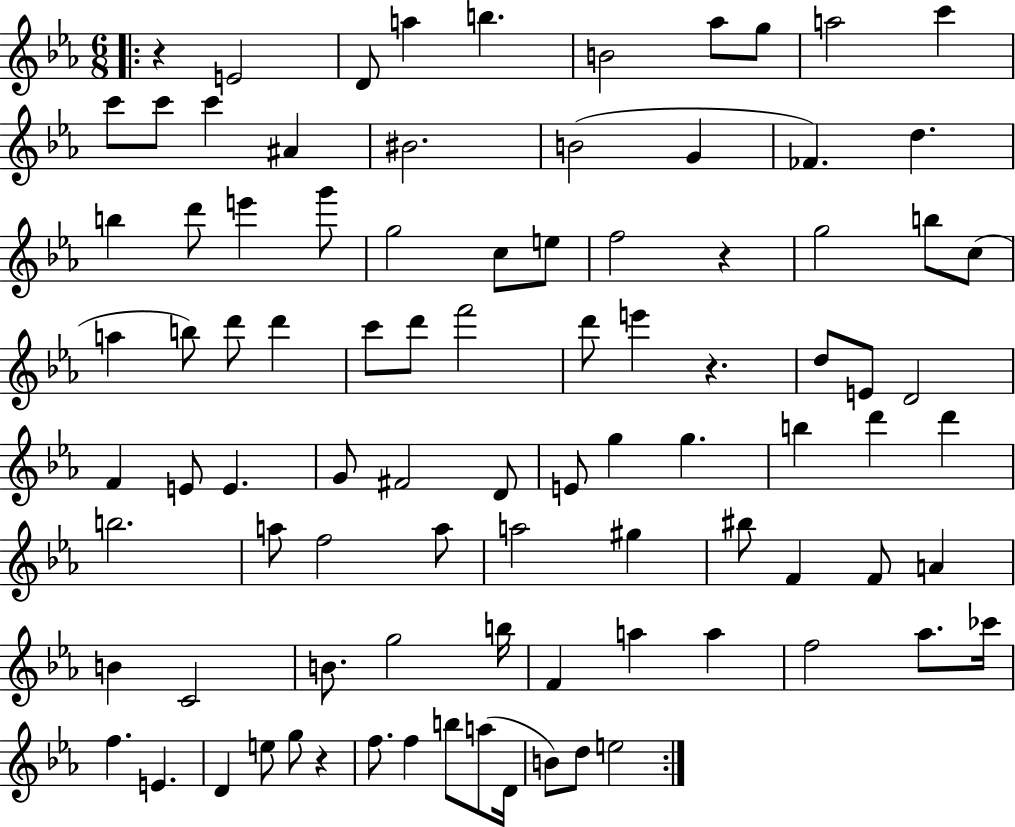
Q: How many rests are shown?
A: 4